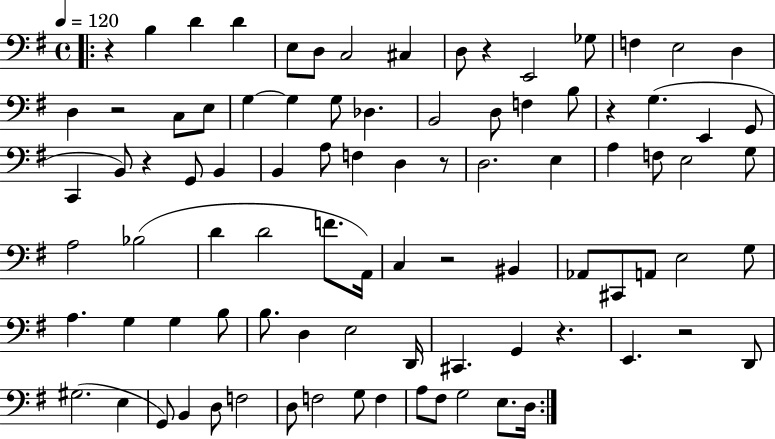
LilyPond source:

{
  \clef bass
  \time 4/4
  \defaultTimeSignature
  \key g \major
  \tempo 4 = 120
  \repeat volta 2 { \bar ".|:" r4 b4 d'4 d'4 | e8 d8 c2 cis4 | d8 r4 e,2 ges8 | f4 e2 d4 | \break d4 r2 c8 e8 | g4~ g4 g8 des4. | b,2 d8 f4 b8 | r4 g4.( e,4 g,8 | \break c,4 b,8) r4 g,8 b,4 | b,4 a8 f4 d4 r8 | d2. e4 | a4 f8 e2 g8 | \break a2 bes2( | d'4 d'2 f'8. a,16) | c4 r2 bis,4 | aes,8 cis,8 a,8 e2 g8 | \break a4. g4 g4 b8 | b8. d4 e2 d,16 | cis,4. g,4 r4. | e,4. r2 d,8 | \break gis2.( e4 | g,8) b,4 d8 f2 | d8 f2 g8 f4 | a8 fis8 g2 e8. d16 | \break }
}